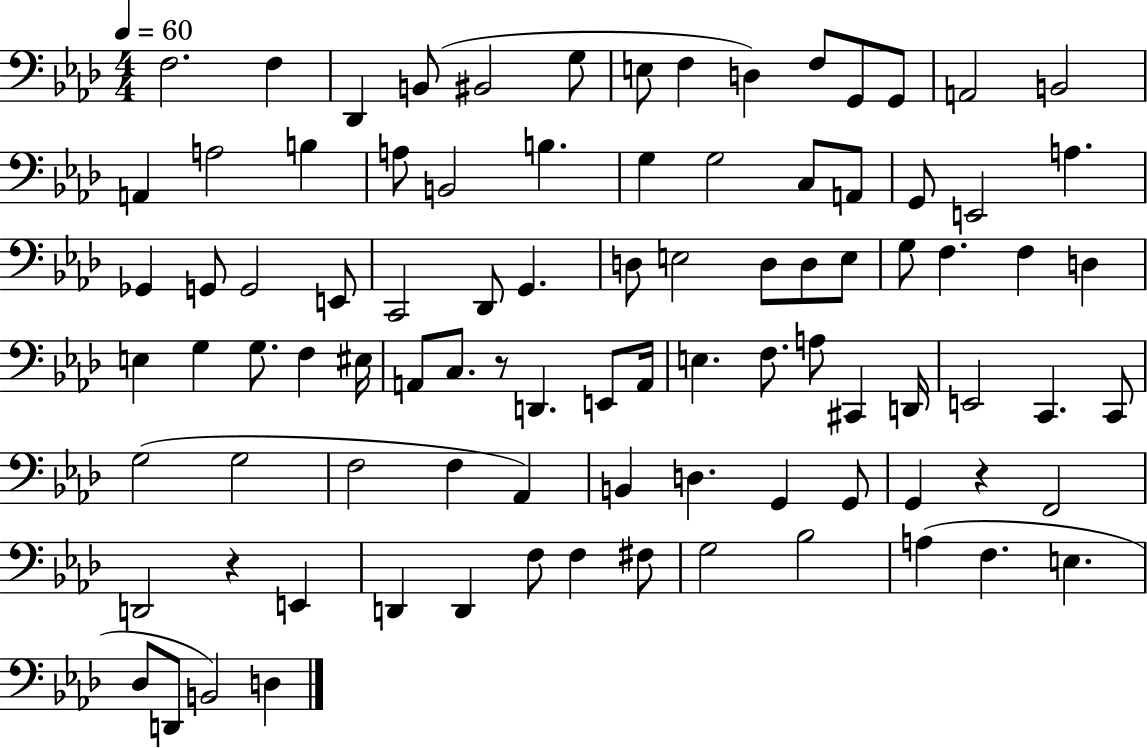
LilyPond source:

{
  \clef bass
  \numericTimeSignature
  \time 4/4
  \key aes \major
  \tempo 4 = 60
  f2. f4 | des,4 b,8( bis,2 g8 | e8 f4 d4) f8 g,8 g,8 | a,2 b,2 | \break a,4 a2 b4 | a8 b,2 b4. | g4 g2 c8 a,8 | g,8 e,2 a4. | \break ges,4 g,8 g,2 e,8 | c,2 des,8 g,4. | d8 e2 d8 d8 e8 | g8 f4. f4 d4 | \break e4 g4 g8. f4 eis16 | a,8 c8. r8 d,4. e,8 a,16 | e4. f8. a8 cis,4 d,16 | e,2 c,4. c,8 | \break g2( g2 | f2 f4 aes,4) | b,4 d4. g,4 g,8 | g,4 r4 f,2 | \break d,2 r4 e,4 | d,4 d,4 f8 f4 fis8 | g2 bes2 | a4( f4. e4. | \break des8 d,8 b,2) d4 | \bar "|."
}